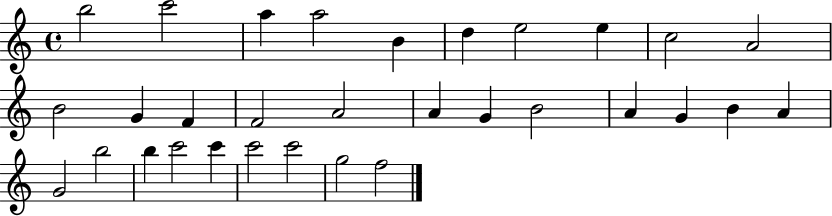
B5/h C6/h A5/q A5/h B4/q D5/q E5/h E5/q C5/h A4/h B4/h G4/q F4/q F4/h A4/h A4/q G4/q B4/h A4/q G4/q B4/q A4/q G4/h B5/h B5/q C6/h C6/q C6/h C6/h G5/h F5/h